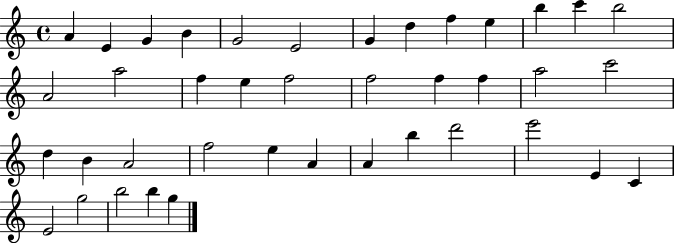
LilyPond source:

{
  \clef treble
  \time 4/4
  \defaultTimeSignature
  \key c \major
  a'4 e'4 g'4 b'4 | g'2 e'2 | g'4 d''4 f''4 e''4 | b''4 c'''4 b''2 | \break a'2 a''2 | f''4 e''4 f''2 | f''2 f''4 f''4 | a''2 c'''2 | \break d''4 b'4 a'2 | f''2 e''4 a'4 | a'4 b''4 d'''2 | e'''2 e'4 c'4 | \break e'2 g''2 | b''2 b''4 g''4 | \bar "|."
}